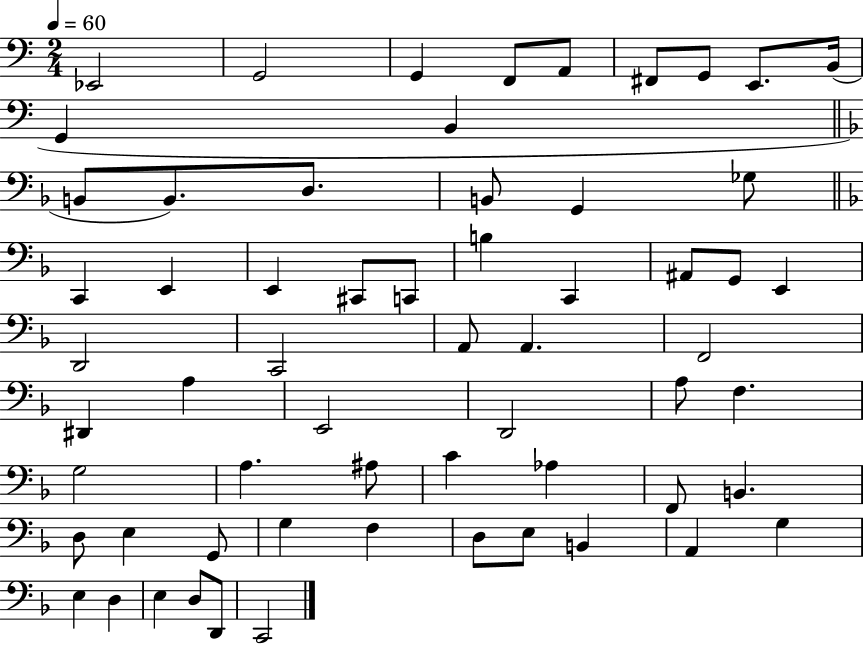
{
  \clef bass
  \numericTimeSignature
  \time 2/4
  \key c \major
  \tempo 4 = 60
  ees,2 | g,2 | g,4 f,8 a,8 | fis,8 g,8 e,8. b,16( | \break g,4 b,4 | \bar "||" \break \key f \major b,8 b,8.) d8. | b,8 g,4 ges8 | \bar "||" \break \key d \minor c,4 e,4 | e,4 cis,8 c,8 | b4 c,4 | ais,8 g,8 e,4 | \break d,2 | c,2 | a,8 a,4. | f,2 | \break dis,4 a4 | e,2 | d,2 | a8 f4. | \break g2 | a4. ais8 | c'4 aes4 | f,8 b,4. | \break d8 e4 g,8 | g4 f4 | d8 e8 b,4 | a,4 g4 | \break e4 d4 | e4 d8 d,8 | c,2 | \bar "|."
}